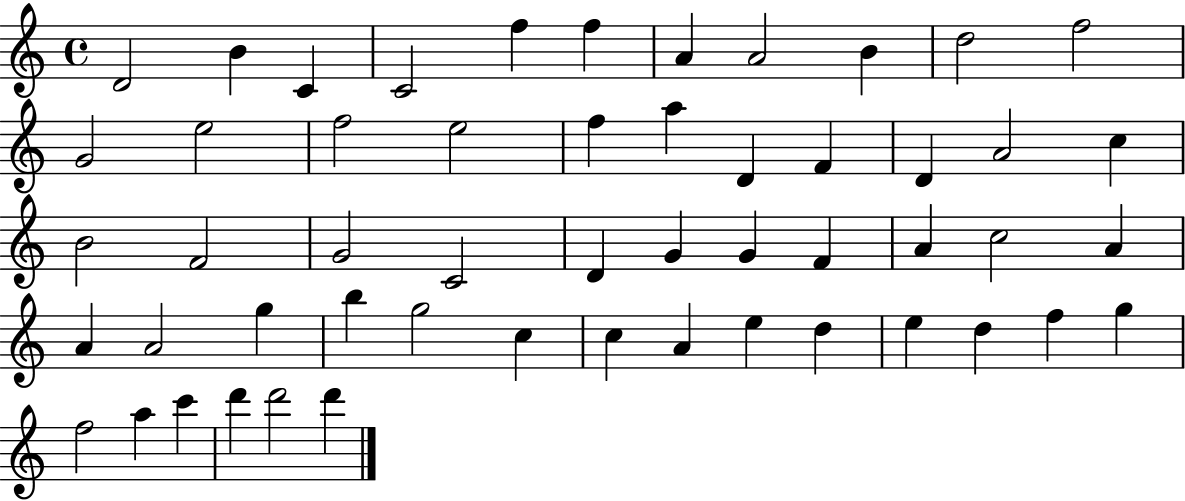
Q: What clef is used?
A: treble